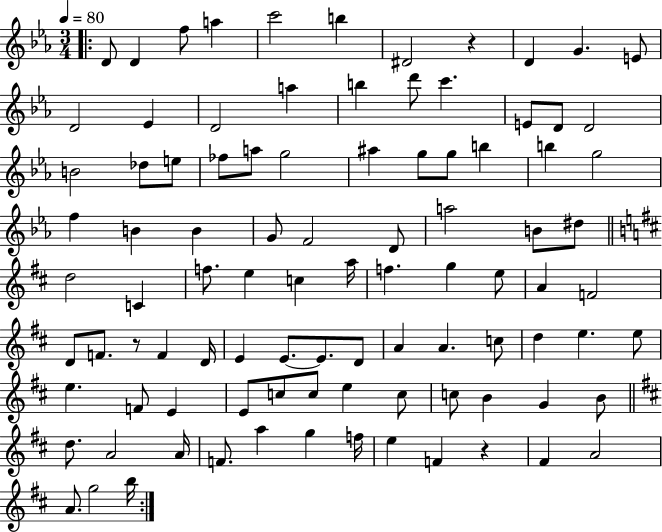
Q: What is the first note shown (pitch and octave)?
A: D4